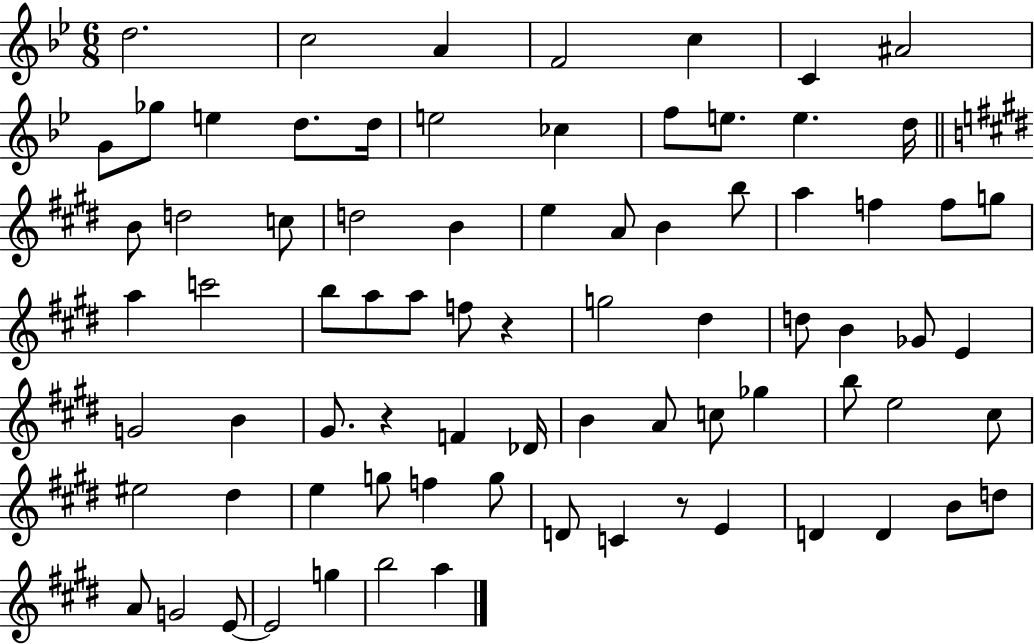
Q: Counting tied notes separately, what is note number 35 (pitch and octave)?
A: A5